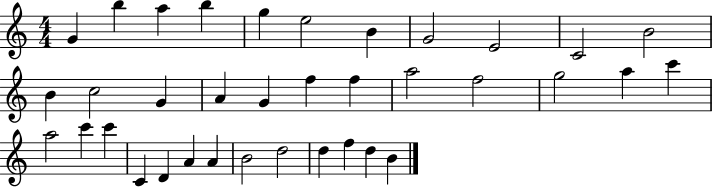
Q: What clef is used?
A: treble